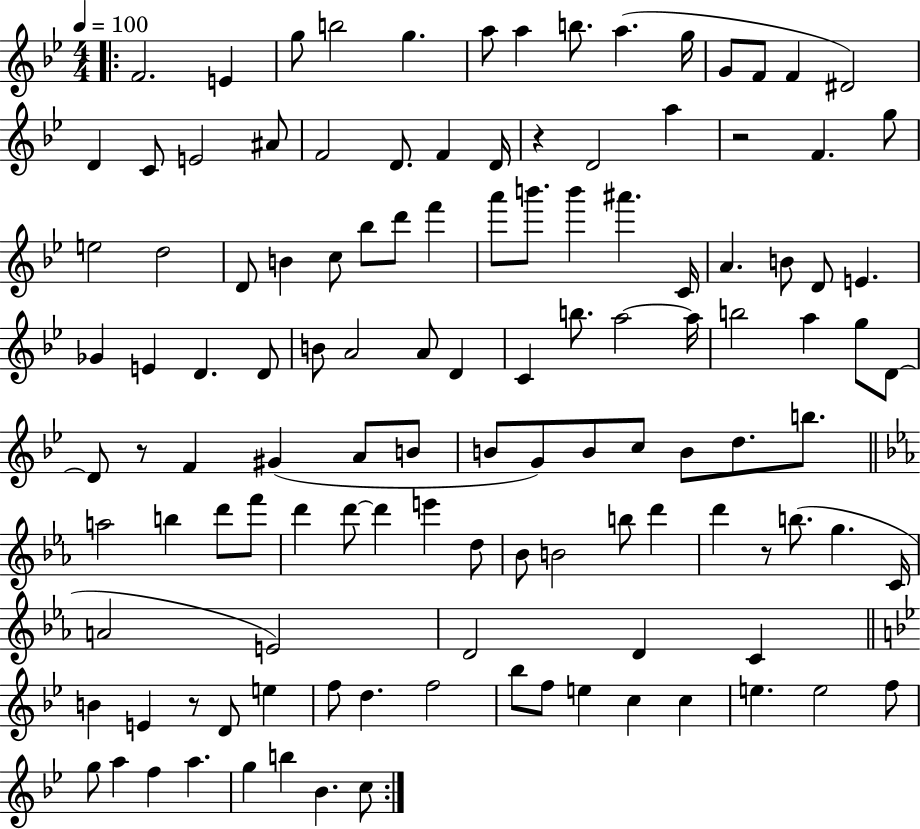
F4/h. E4/q G5/e B5/h G5/q. A5/e A5/q B5/e. A5/q. G5/s G4/e F4/e F4/q D#4/h D4/q C4/e E4/h A#4/e F4/h D4/e. F4/q D4/s R/q D4/h A5/q R/h F4/q. G5/e E5/h D5/h D4/e B4/q C5/e Bb5/e D6/e F6/q A6/e B6/e. B6/q A#6/q. C4/s A4/q. B4/e D4/e E4/q. Gb4/q E4/q D4/q. D4/e B4/e A4/h A4/e D4/q C4/q B5/e. A5/h A5/s B5/h A5/q G5/e D4/e D4/e R/e F4/q G#4/q A4/e B4/e B4/e G4/e B4/e C5/e B4/e D5/e. B5/e. A5/h B5/q D6/e F6/e D6/q D6/e D6/q E6/q D5/e Bb4/e B4/h B5/e D6/q D6/q R/e B5/e. G5/q. C4/s A4/h E4/h D4/h D4/q C4/q B4/q E4/q R/e D4/e E5/q F5/e D5/q. F5/h Bb5/e F5/e E5/q C5/q C5/q E5/q. E5/h F5/e G5/e A5/q F5/q A5/q. G5/q B5/q Bb4/q. C5/e